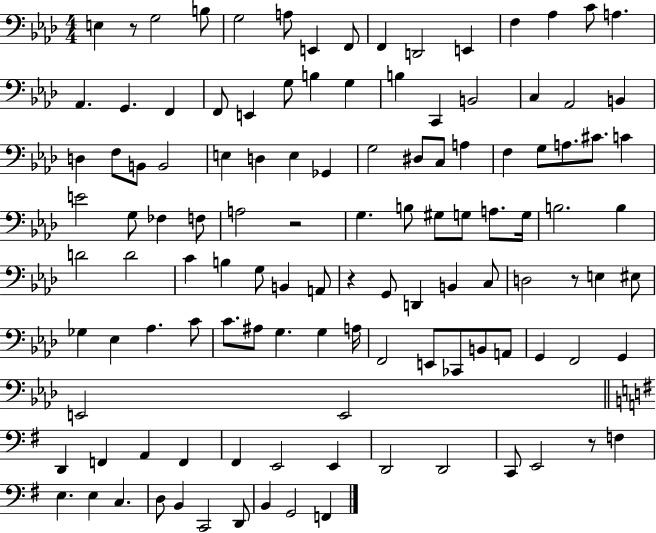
X:1
T:
M:4/4
L:1/8
K:Ab clef=bass
=E,2 z G,4 =B, | G,4 =A, =E,,2 F,, | F,,2 =D,,4 =E,,2 | F,2 A,2 C =A,3 |
A,,3 G,,3 F,,2 | F,, =E,,2 G, =B,2 G,2 | =B,2 C,,2 =B,,4 | C,2 A,,4 =B,,2 |
=D,2 F, =B,, =B,,4 | =E,2 =D,2 =E,2 _G,,2 | G,4 ^D, C, =A,2 | F,2 G, =A,3/2 ^C3/2 =C2 |
=E4 G, _F,2 =F, | =A,4 z4 | G,3 =B, ^G, =G, =A,3/2 =G,/2 | =B,6 =B,2 |
=D4 =D4 | C2 =B,2 G, =B,,2 =A,, | z2 G,, =D,,2 =B,,2 C, | =D,4 z =E,2 ^E, |
_G,2 E,2 A,3 C | C3/2 ^A, G,3 G,2 =A,/2 | F,,4 =E,, _C,, =B,, =A,, | G,,2 F,,4 G,,2 |
=E,,4 =E,,4 ||
K:G clef=bass
D,,2 =F,,2 A,,2 =F,,2 | F,,2 E,,4 E,,2 | D,,4 D,,4 | C,, E,,4 z =F,2 |
E,3 E,2 C,3 | D, B,,2 C,,4 D,, | B,,2 G,,4 =F,,2 |]